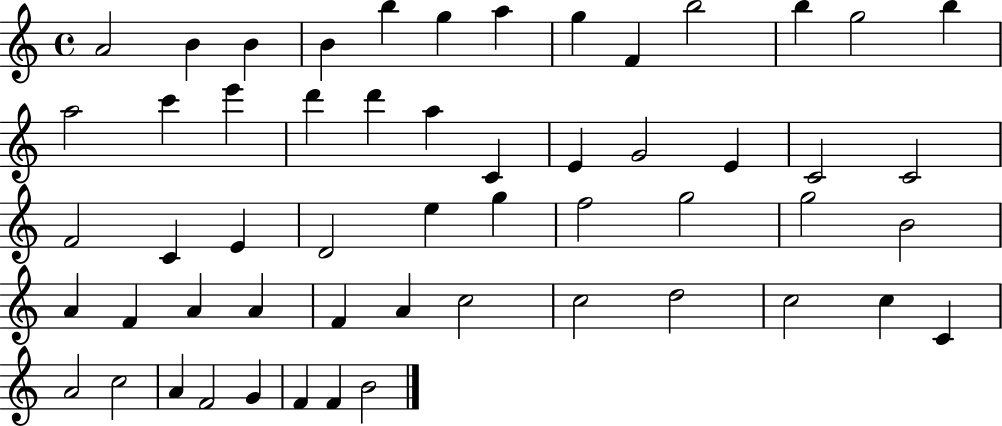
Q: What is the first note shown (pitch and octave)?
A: A4